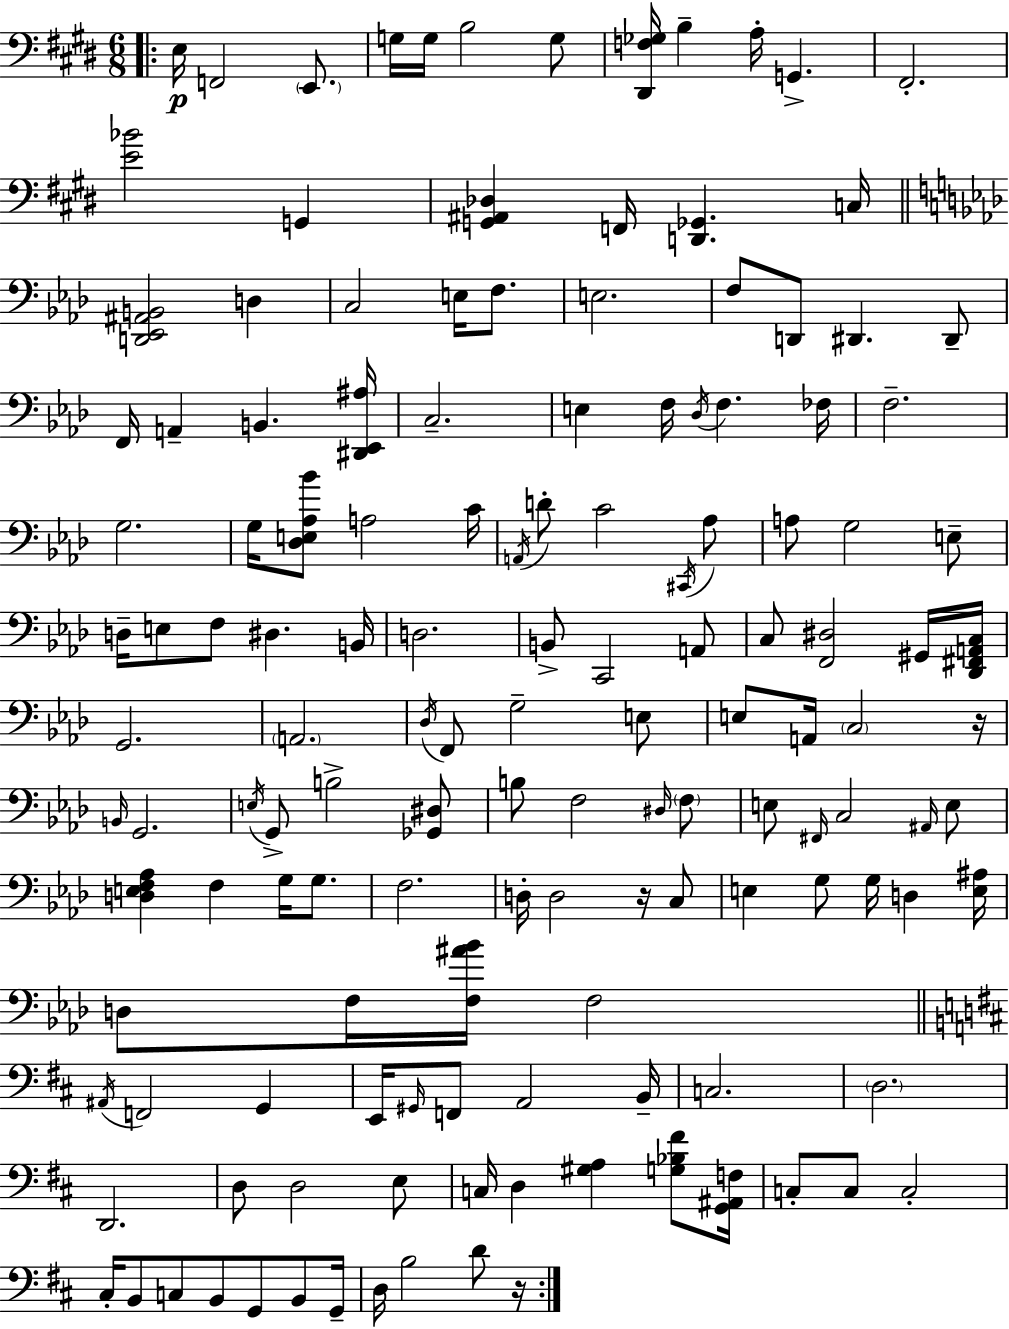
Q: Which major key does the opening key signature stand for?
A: E major